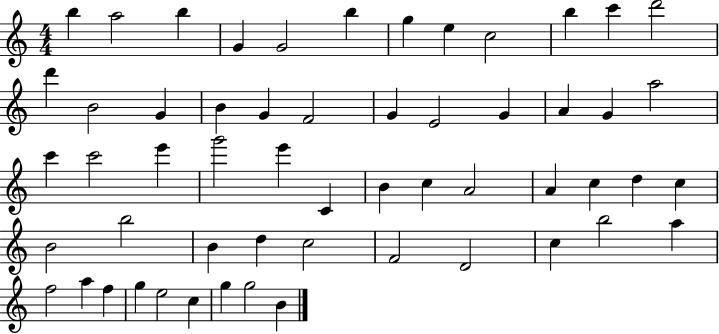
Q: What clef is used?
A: treble